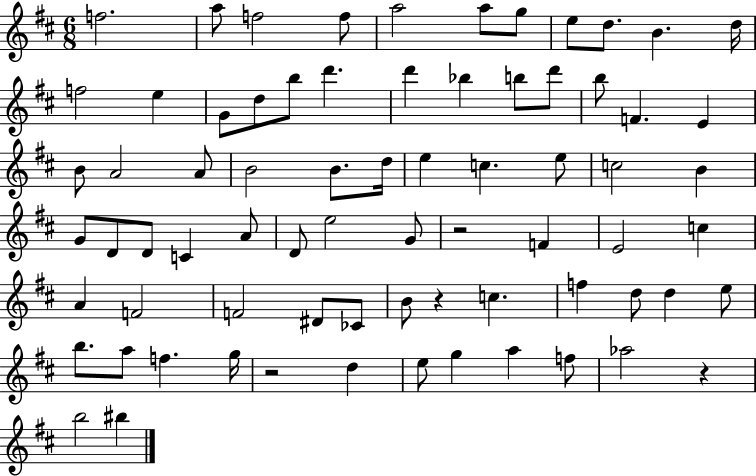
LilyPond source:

{
  \clef treble
  \numericTimeSignature
  \time 6/8
  \key d \major
  f''2. | a''8 f''2 f''8 | a''2 a''8 g''8 | e''8 d''8. b'4. d''16 | \break f''2 e''4 | g'8 d''8 b''8 d'''4. | d'''4 bes''4 b''8 d'''8 | b''8 f'4. e'4 | \break b'8 a'2 a'8 | b'2 b'8. d''16 | e''4 c''4. e''8 | c''2 b'4 | \break g'8 d'8 d'8 c'4 a'8 | d'8 e''2 g'8 | r2 f'4 | e'2 c''4 | \break a'4 f'2 | f'2 dis'8 ces'8 | b'8 r4 c''4. | f''4 d''8 d''4 e''8 | \break b''8. a''8 f''4. g''16 | r2 d''4 | e''8 g''4 a''4 f''8 | aes''2 r4 | \break b''2 bis''4 | \bar "|."
}